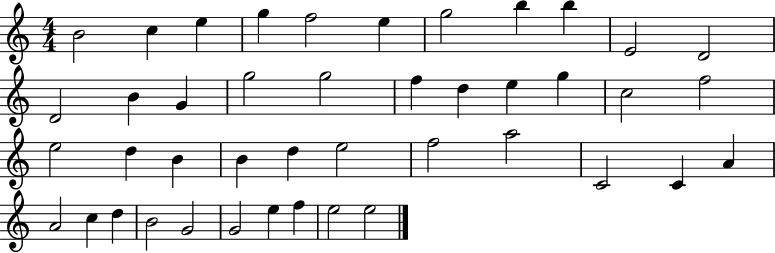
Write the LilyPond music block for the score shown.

{
  \clef treble
  \numericTimeSignature
  \time 4/4
  \key c \major
  b'2 c''4 e''4 | g''4 f''2 e''4 | g''2 b''4 b''4 | e'2 d'2 | \break d'2 b'4 g'4 | g''2 g''2 | f''4 d''4 e''4 g''4 | c''2 f''2 | \break e''2 d''4 b'4 | b'4 d''4 e''2 | f''2 a''2 | c'2 c'4 a'4 | \break a'2 c''4 d''4 | b'2 g'2 | g'2 e''4 f''4 | e''2 e''2 | \break \bar "|."
}